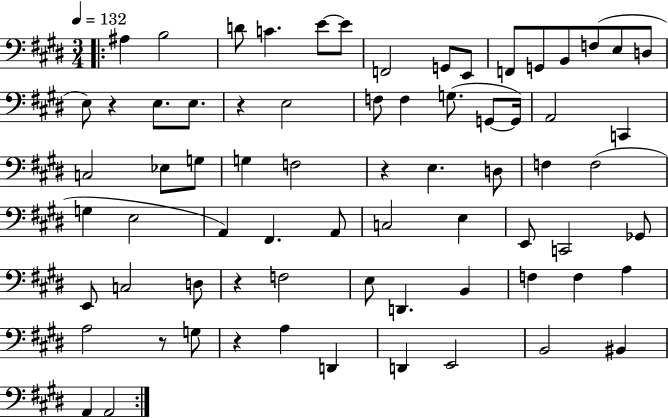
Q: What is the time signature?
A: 3/4